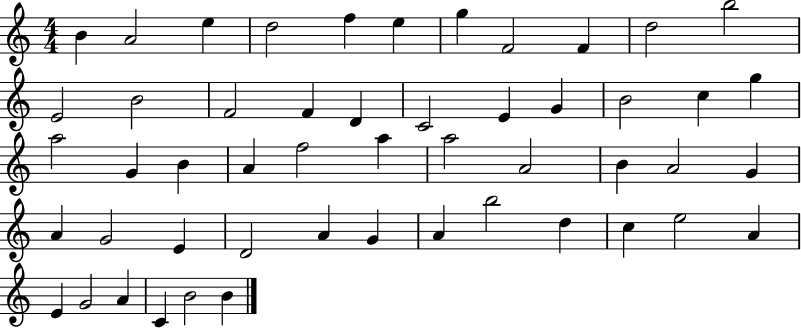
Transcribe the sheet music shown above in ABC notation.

X:1
T:
M:4/4
L:1/8
K:C
B2 A4 e2 | d4 f2 e2 | g2 F4 F2 | d4 b4 |
E4 B4 | F4 F2 D2 | C4 E2 G2 | B4 c2 g2 |
a4 G2 B2 | A2 f4 a2 | a4 A4 | B2 A4 G2 |
A2 G4 E2 | D4 A2 G2 | A2 b4 d2 | c2 e4 A2 |
E2 G4 A2 | C2 B4 B2 |]